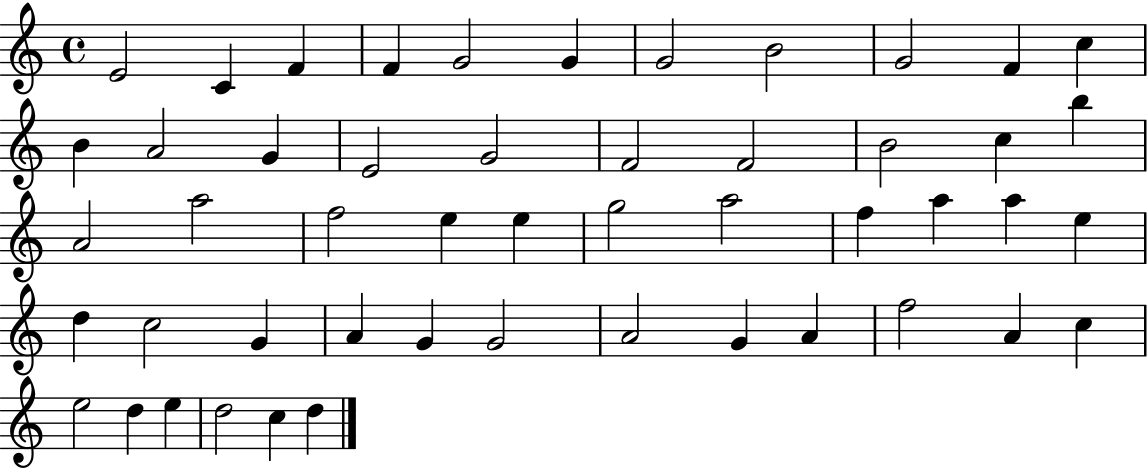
X:1
T:
M:C
L:1/8
K:C
E4 C2 F2 | F2 G4 G2 | G4 B4 | G4 F2 c2 |
B2 A4 G2 | E4 G4 | F4 F4 | B4 c2 b2 |
A4 a4 | f4 e2 e2 | g4 a4 | f2 a2 a2 e2 |
d2 c4 G2 | A2 G2 G4 | A4 G2 A2 | f4 A2 c2 |
e4 d2 e2 | d4 c2 d2 |]